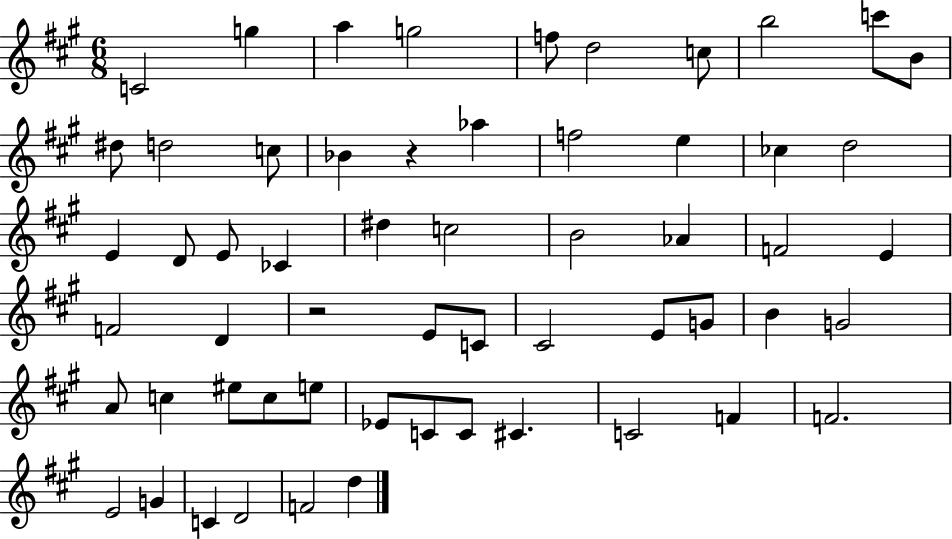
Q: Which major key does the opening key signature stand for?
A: A major